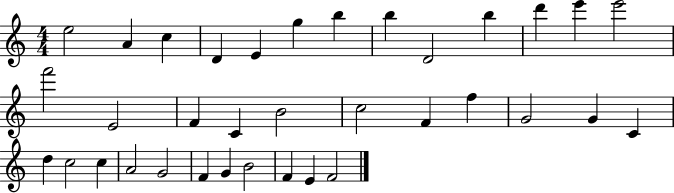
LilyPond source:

{
  \clef treble
  \numericTimeSignature
  \time 4/4
  \key c \major
  e''2 a'4 c''4 | d'4 e'4 g''4 b''4 | b''4 d'2 b''4 | d'''4 e'''4 e'''2 | \break f'''2 e'2 | f'4 c'4 b'2 | c''2 f'4 f''4 | g'2 g'4 c'4 | \break d''4 c''2 c''4 | a'2 g'2 | f'4 g'4 b'2 | f'4 e'4 f'2 | \break \bar "|."
}